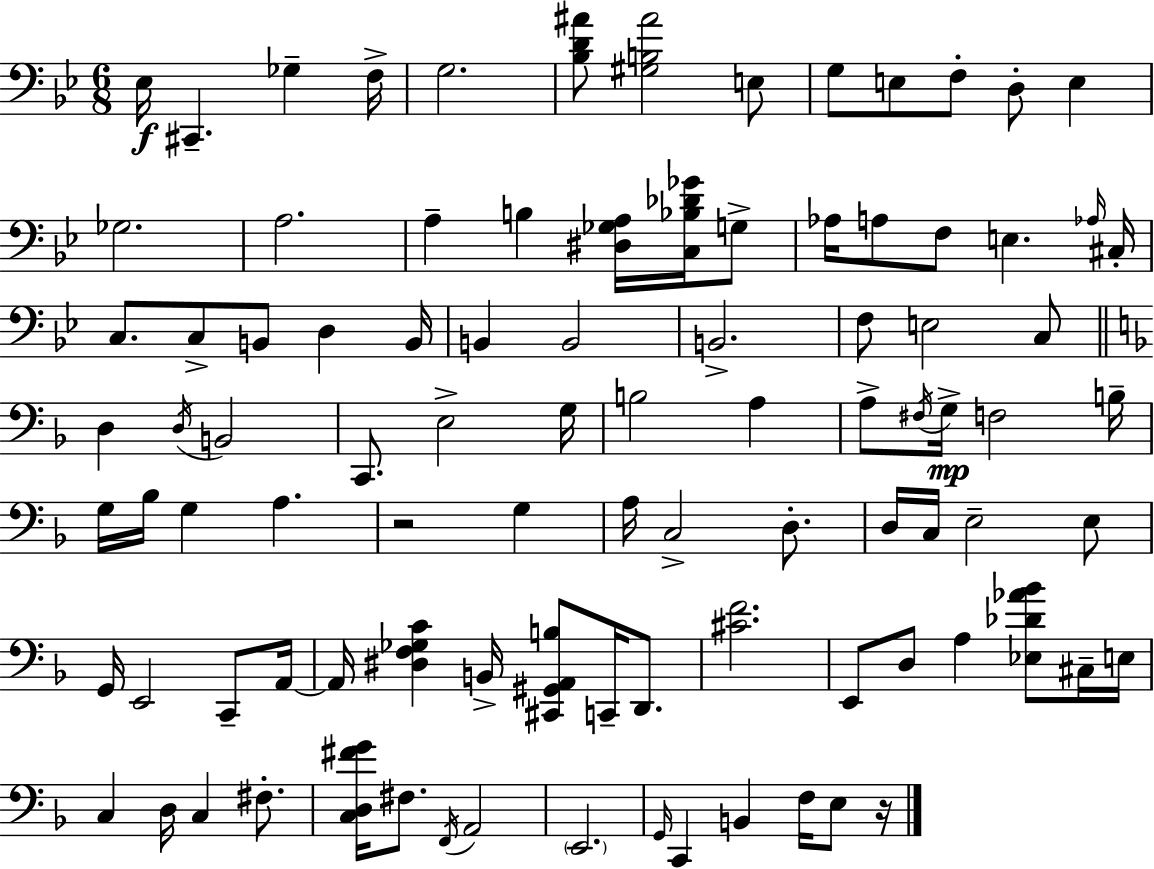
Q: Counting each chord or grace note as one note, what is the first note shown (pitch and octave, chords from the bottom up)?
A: Eb3